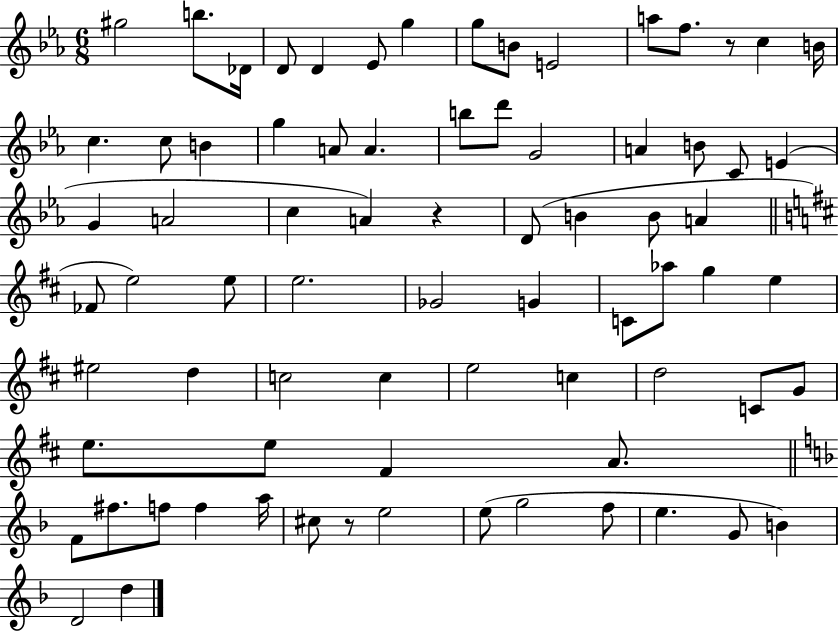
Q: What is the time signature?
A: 6/8